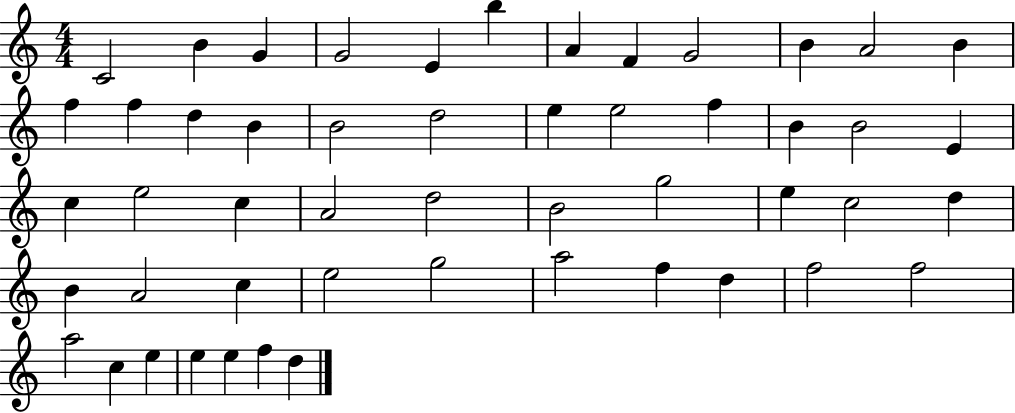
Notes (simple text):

C4/h B4/q G4/q G4/h E4/q B5/q A4/q F4/q G4/h B4/q A4/h B4/q F5/q F5/q D5/q B4/q B4/h D5/h E5/q E5/h F5/q B4/q B4/h E4/q C5/q E5/h C5/q A4/h D5/h B4/h G5/h E5/q C5/h D5/q B4/q A4/h C5/q E5/h G5/h A5/h F5/q D5/q F5/h F5/h A5/h C5/q E5/q E5/q E5/q F5/q D5/q